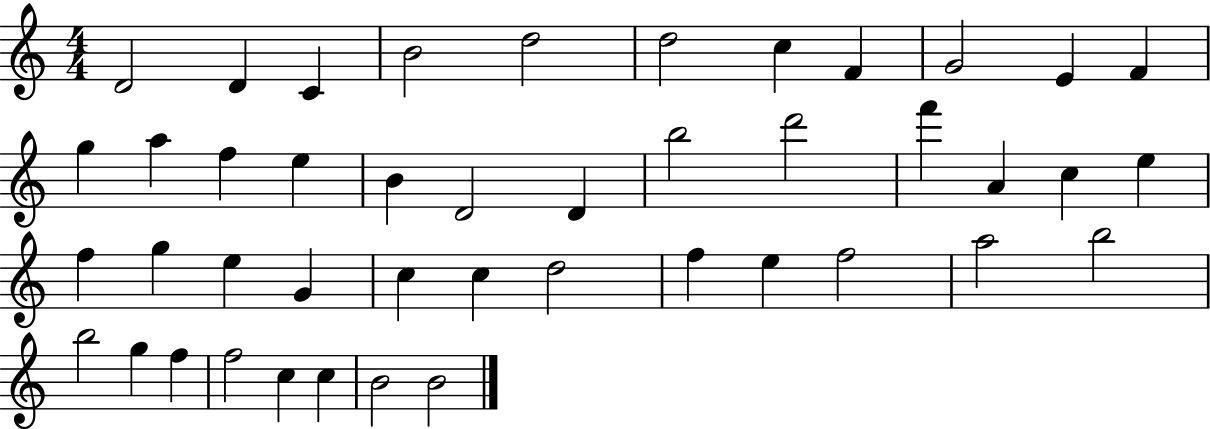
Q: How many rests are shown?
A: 0